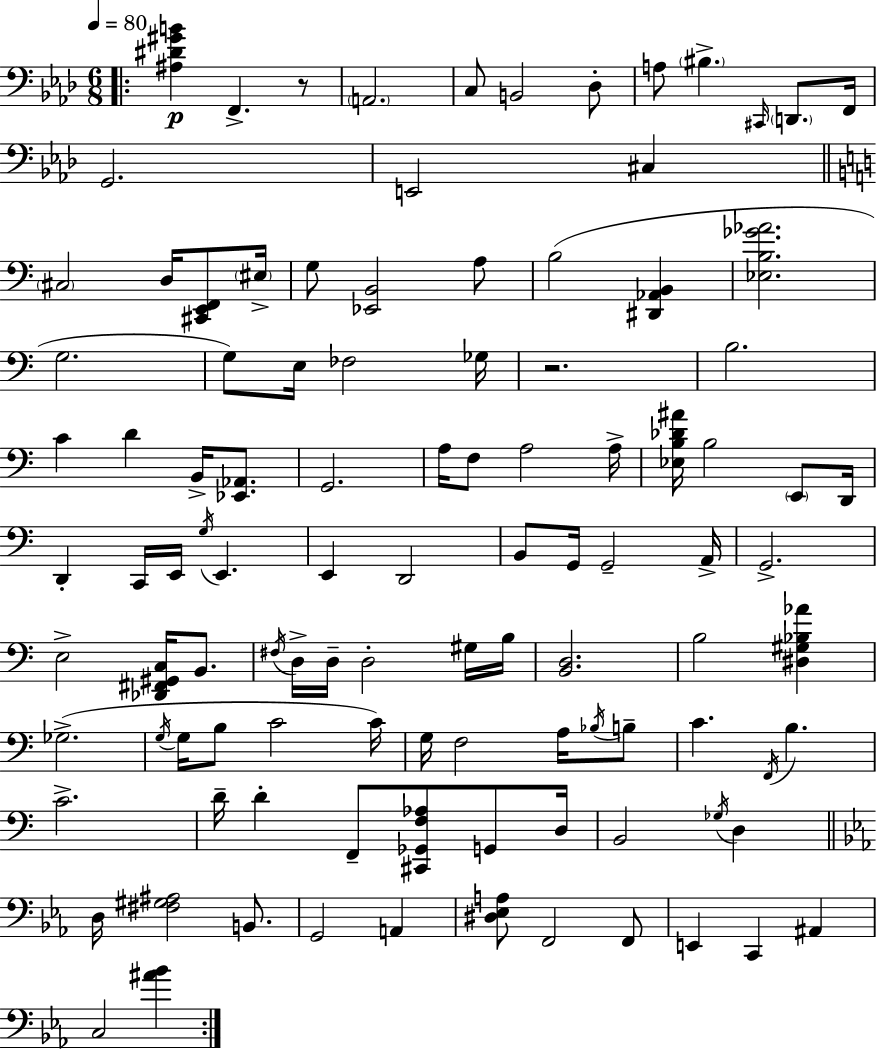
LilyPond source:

{
  \clef bass
  \numericTimeSignature
  \time 6/8
  \key aes \major
  \tempo 4 = 80
  \repeat volta 2 { \bar ".|:" <ais dis' gis' b'>4\p f,4.-> r8 | \parenthesize a,2. | c8 b,2 des8-. | a8 \parenthesize bis4.-> \grace { cis,16 } \parenthesize d,8. f,16 | \break g,2. | e,2 cis4 | \bar "||" \break \key c \major \parenthesize cis2 d16 <cis, e, f,>8 \parenthesize eis16-> | g8 <ees, b,>2 a8 | b2( <dis, aes, b,>4 | <ees b ges' aes'>2. | \break g2. | g8) e16 fes2 ges16 | r2. | b2. | \break c'4 d'4 b,16-> <ees, aes,>8. | g,2. | a16 f8 a2 a16-> | <ees b des' ais'>16 b2 \parenthesize e,8 d,16 | \break d,4-. c,16 e,16 \acciaccatura { g16 } e,4. | e,4 d,2 | b,8 g,16 g,2-- a,16-> | g,2.-> | \break e2-> <des, fis, gis, c>16 b,8. | \acciaccatura { fis16 } d16-> d16-- d2-. gis16 b16 | <b, d>2. | b2 <dis gis bes aes'>4 | \break ges2.->( | \acciaccatura { g16 } g16 b8 c'2 c'16) | g16 f2 a16 \acciaccatura { bes16 } b8-- | c'4. \acciaccatura { f,16 } b4. | \break c'2.-> | d'16-- d'4-. f,8-- <cis, ges, f aes>8 g,8 d16 | b,2 \acciaccatura { ges16 } d4 | \bar "||" \break \key ees \major d16 <fis gis ais>2 b,8. | g,2 a,4 | <dis ees a>8 f,2 f,8 | e,4 c,4 ais,4 | \break c2 <ais' bes'>4 | }
}